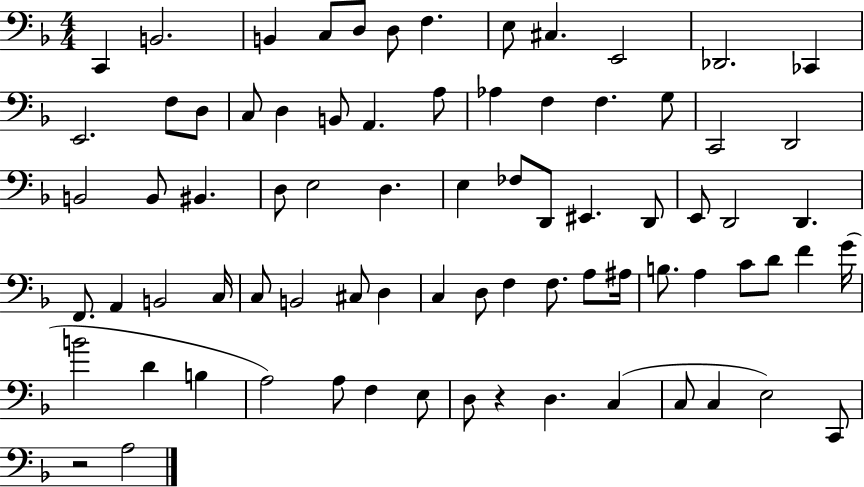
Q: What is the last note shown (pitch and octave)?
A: A3